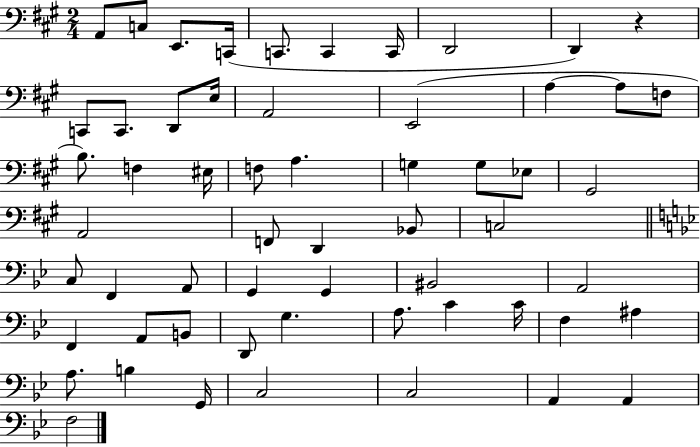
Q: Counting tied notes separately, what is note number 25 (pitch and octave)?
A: G3